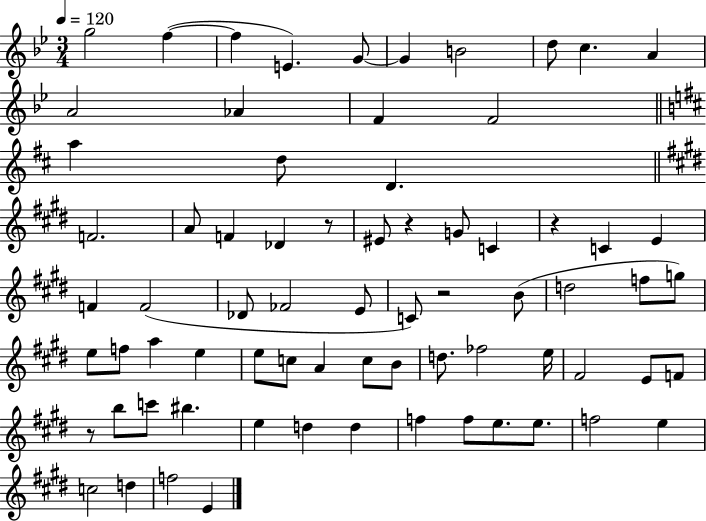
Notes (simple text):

G5/h F5/q F5/q E4/q. G4/e G4/q B4/h D5/e C5/q. A4/q A4/h Ab4/q F4/q F4/h A5/q D5/e D4/q. F4/h. A4/e F4/q Db4/q R/e E#4/e R/q G4/e C4/q R/q C4/q E4/q F4/q F4/h Db4/e Fb4/h E4/e C4/e R/h B4/e D5/h F5/e G5/e E5/e F5/e A5/q E5/q E5/e C5/e A4/q C5/e B4/e D5/e. Fb5/h E5/s F#4/h E4/e F4/e R/e B5/e C6/e B#5/q. E5/q D5/q D5/q F5/q F5/e E5/e. E5/e. F5/h E5/q C5/h D5/q F5/h E4/q